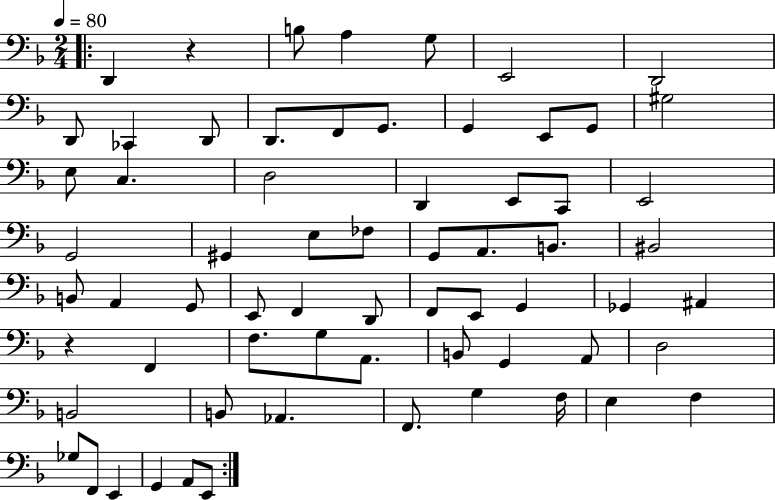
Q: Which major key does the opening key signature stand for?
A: F major